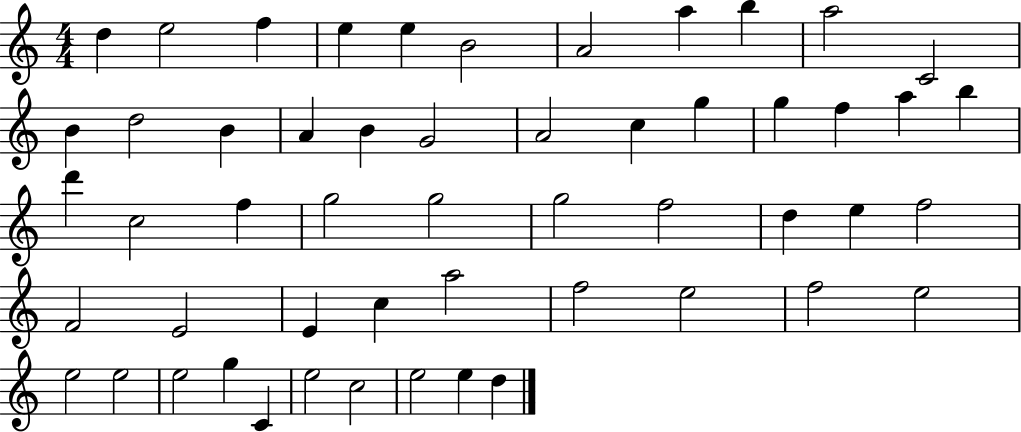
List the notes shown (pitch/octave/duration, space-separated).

D5/q E5/h F5/q E5/q E5/q B4/h A4/h A5/q B5/q A5/h C4/h B4/q D5/h B4/q A4/q B4/q G4/h A4/h C5/q G5/q G5/q F5/q A5/q B5/q D6/q C5/h F5/q G5/h G5/h G5/h F5/h D5/q E5/q F5/h F4/h E4/h E4/q C5/q A5/h F5/h E5/h F5/h E5/h E5/h E5/h E5/h G5/q C4/q E5/h C5/h E5/h E5/q D5/q